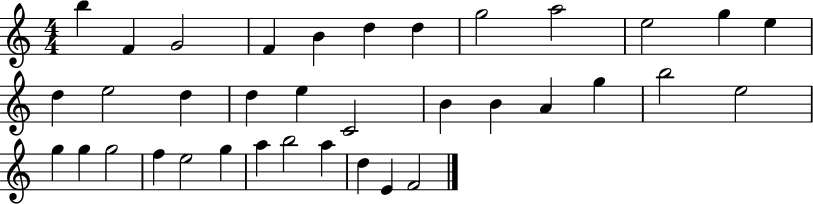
X:1
T:
M:4/4
L:1/8
K:C
b2 F2 G4 | F2 B2 d2 d2 | g4 a4 | e4 g2 e2 |
d2 e4 d2 | d2 e2 C4 | B2 B2 A2 g2 | b4 e4 |
g2 g2 g4 | f2 e4 g2 | a2 b4 a2 | d2 E2 F4 |]